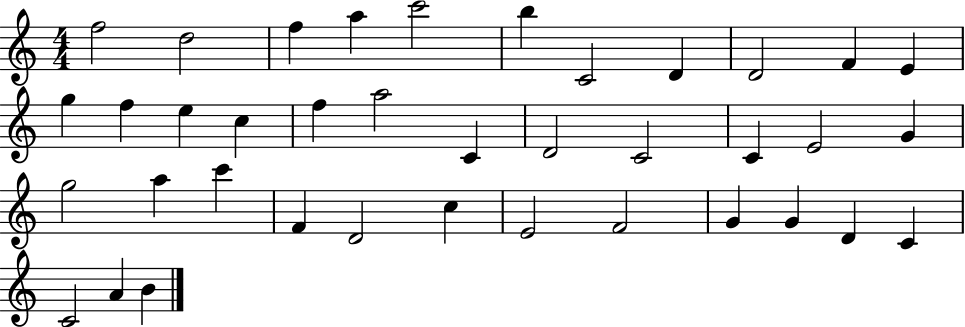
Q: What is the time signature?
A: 4/4